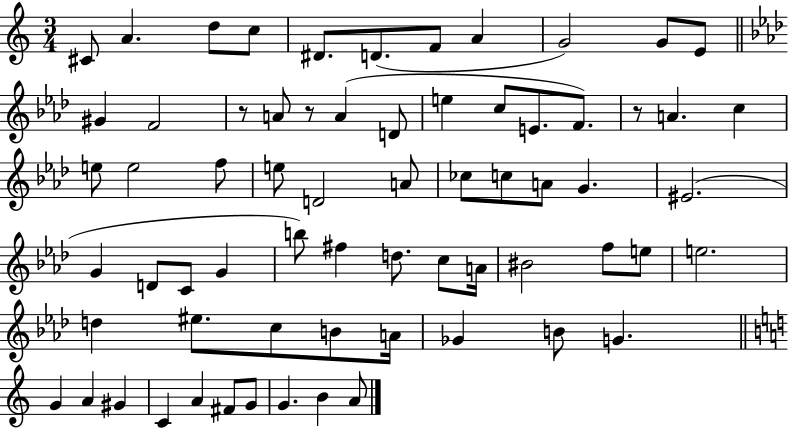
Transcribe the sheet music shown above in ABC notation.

X:1
T:
M:3/4
L:1/8
K:C
^C A3 d =c | ^D3/2 (=D3/2 F A2 | G4) G E ||
K:Ab
^G2 F4 | z =A z (=A2 =D | =e2 c =E3/2 F3/2) | z =A3 c2 |
=e =e4 f | =e =D4 =A | _c =c =A G3 | (^E6 |
G2 =D C G2 | =b) ^f2 =d3/2 c =A/2 | ^B4 f =e | =e6 |
=d2 ^e3/2 c =B =A/2 | _G2 =B =G3 ||
K:C
G2 A2 ^G2 | C2 A2 ^F G | G3 B2 A |]